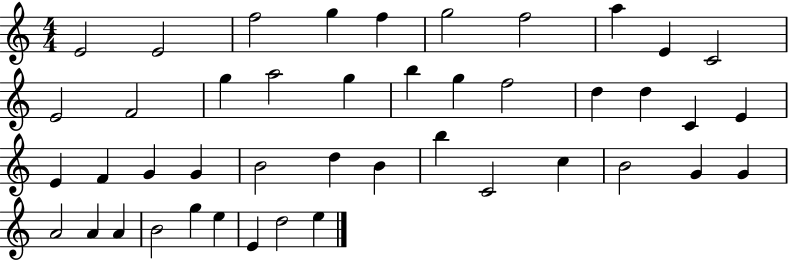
{
  \clef treble
  \numericTimeSignature
  \time 4/4
  \key c \major
  e'2 e'2 | f''2 g''4 f''4 | g''2 f''2 | a''4 e'4 c'2 | \break e'2 f'2 | g''4 a''2 g''4 | b''4 g''4 f''2 | d''4 d''4 c'4 e'4 | \break e'4 f'4 g'4 g'4 | b'2 d''4 b'4 | b''4 c'2 c''4 | b'2 g'4 g'4 | \break a'2 a'4 a'4 | b'2 g''4 e''4 | e'4 d''2 e''4 | \bar "|."
}